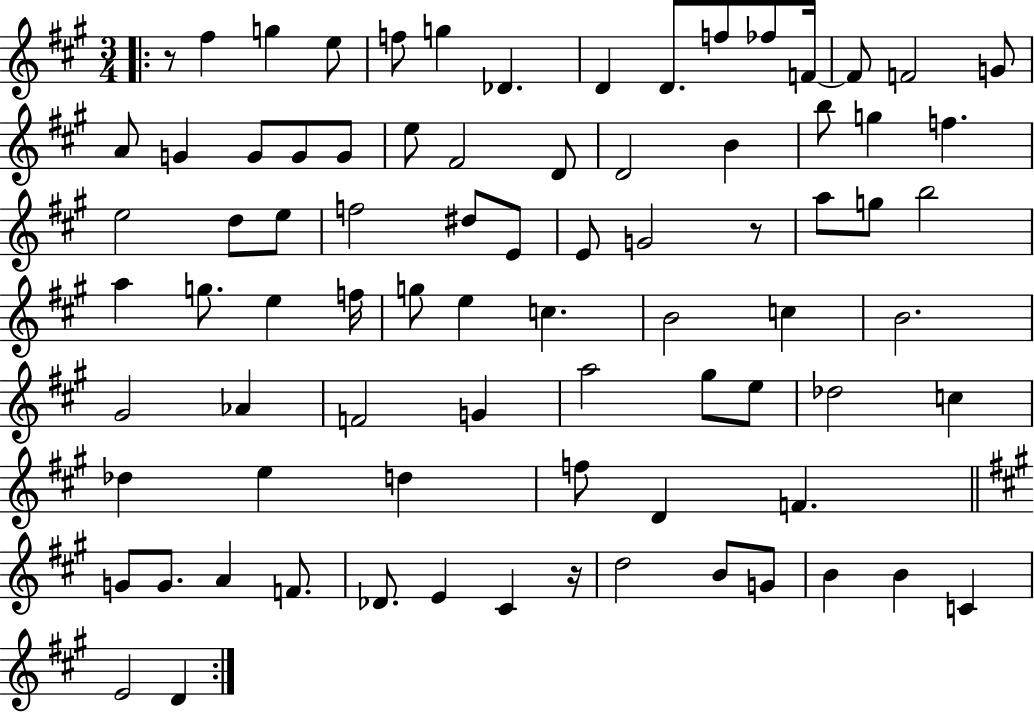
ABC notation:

X:1
T:
M:3/4
L:1/8
K:A
|: z f2 =g2 e | =f =g2 _D3 | D2 D3/2 =f _f =F/2- | =F =F4 =G |
A =G2 =G =G =G | e F4 D | D4 B2 | b =g2 =f3 |
e4 d e | =f4 ^d E | E =G4 z | a =g b4 |
a2 =g3/2 e2 =f/2 | =g e2 =c3 | B4 =c2 | B6 |
G4 _A2 | =F4 =G2 | a4 g e | _d4 =c2 |
_d2 e2 =d2 | =f D2 =F3 ||
K:A
=G =G3/2 A2 =F3/2 | _D3/2 E2 C2 z/2 | d4 B =G | B2 B2 =C2 |
E4 D2 :|